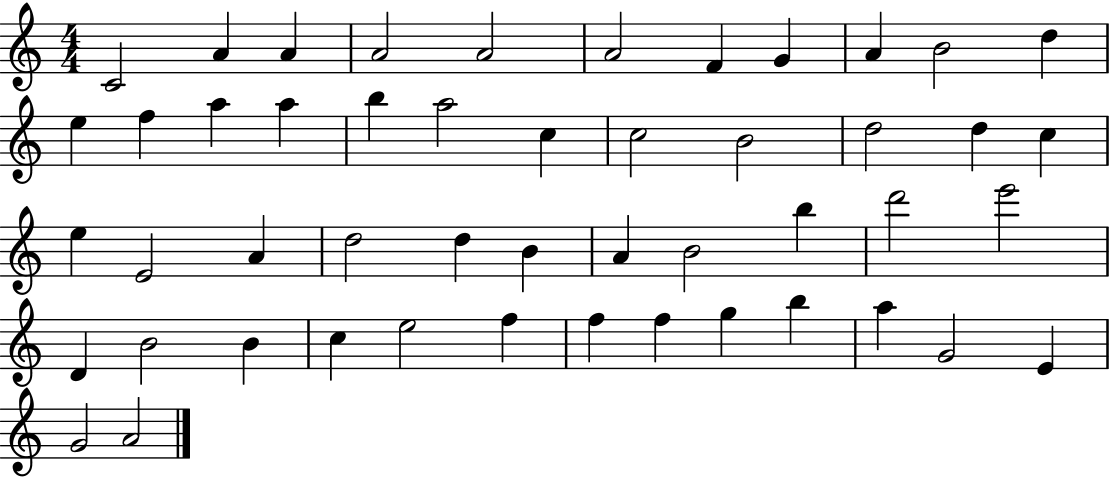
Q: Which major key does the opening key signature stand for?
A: C major